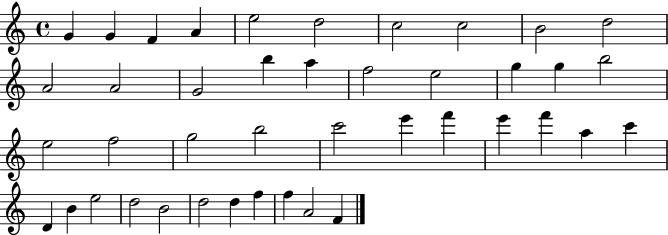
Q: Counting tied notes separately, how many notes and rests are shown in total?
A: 42